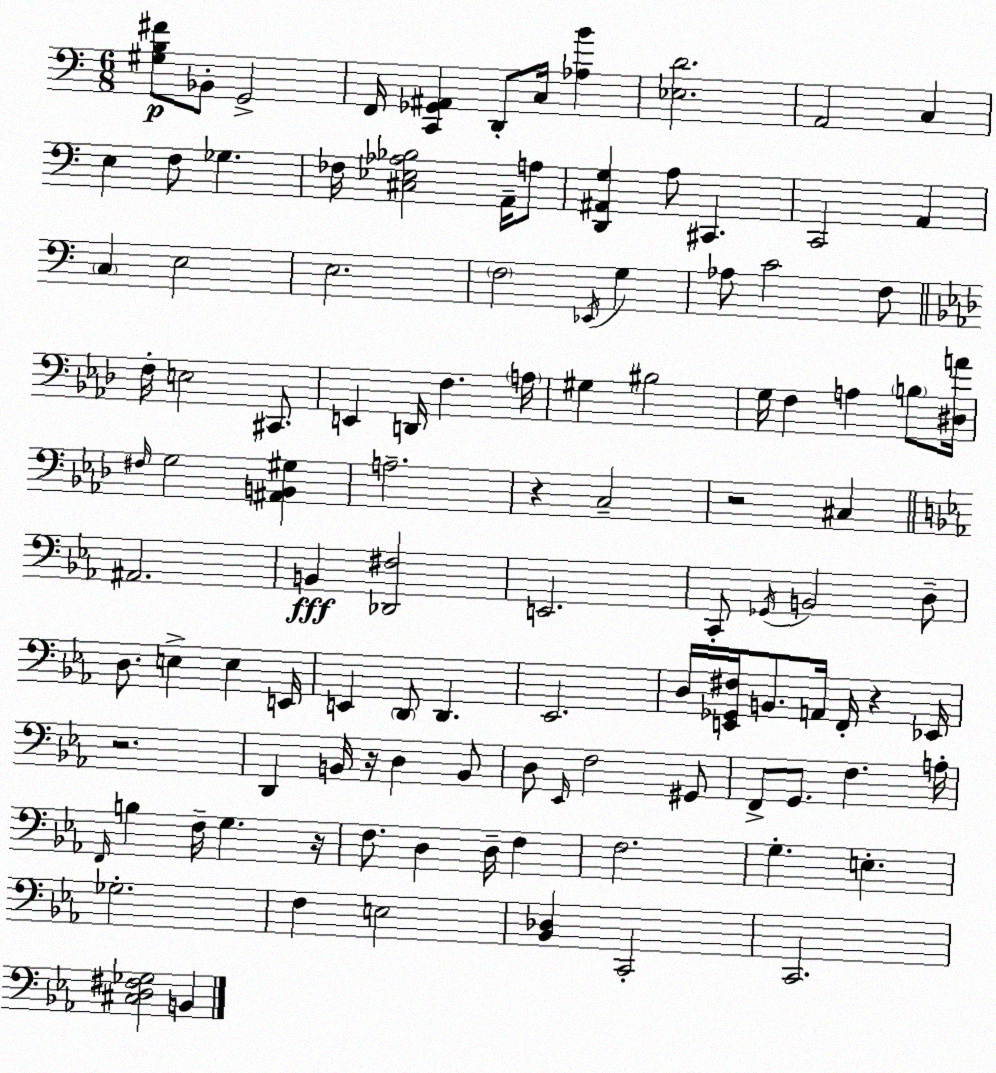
X:1
T:
M:6/8
L:1/8
K:Am clef=bass
!p![^G,B,^F] ._B,, !accent!=G,,4 | F,,/2 [C,,_G,,^A,,]2 .D,, C,/2 [_A,B]2 | [_E,D]6 | A,,4 C,2 |
E,2 F, _G,3 | _F,/2 [^C,_E,_A,_B,]4 !tenuto!=A,,/2 =A, | [D,,^A,,G,]2 =A, ^C,,3 | C,,4 A,,2 |
C,2 E,4 | E,6 | F,4 {/_E,,/2} G,2 | _A, C4 F, ||
K:Ab clef=bass
.F,/2 =E,4 ^C,,3/2 | =E,,2 =D,,/2 F,3 =A,/2 | ^G,2 ^B,4 | G,/2 F,2 =A,2 =B, [^D,=A]/2 |
{^F,/2} G,4 [^A,,=B,,^G,]2 | !tenuto!=A,6 | z2 !tenuto!C,4 | z4 ^C,2 ||
K:Cm clef=bass
^A,,6 | !fff!=B,,2 [_D,,^F,]4 | =E,,6 | .C,, {/_G,,/2} =B,,4 !tenuto!D, |
D,3/2 !accent!=E,2 =E,2 =E,,/2 | =E,,2 D,, D,,3 | E,,6 | D,/2 [=E,,_G,,^F,]/2 =B,,3/2 =A,,/2 .=F,,/2 z2 _E,,/2 |
z6 | D,,2 =B,,/2 z/2 D,2 =B,, | D, {E,,/2} F,4 ^G,, | !accent!F,, G,,3/2 F,3 .=A,/2 |
{F,,/2} =B,2 !tenuto!F,/2 G,3 z/2 | F,3/2 D,2 !tenuto!D,/2 F,2 | F,6 | .G,3 .=E,3 |
._G,6 | F,2 =E,4 | [B,,_D,]2 .C,,4 | C,,6 |
[^C,D,^F,_G,]4 =B,,2 |]